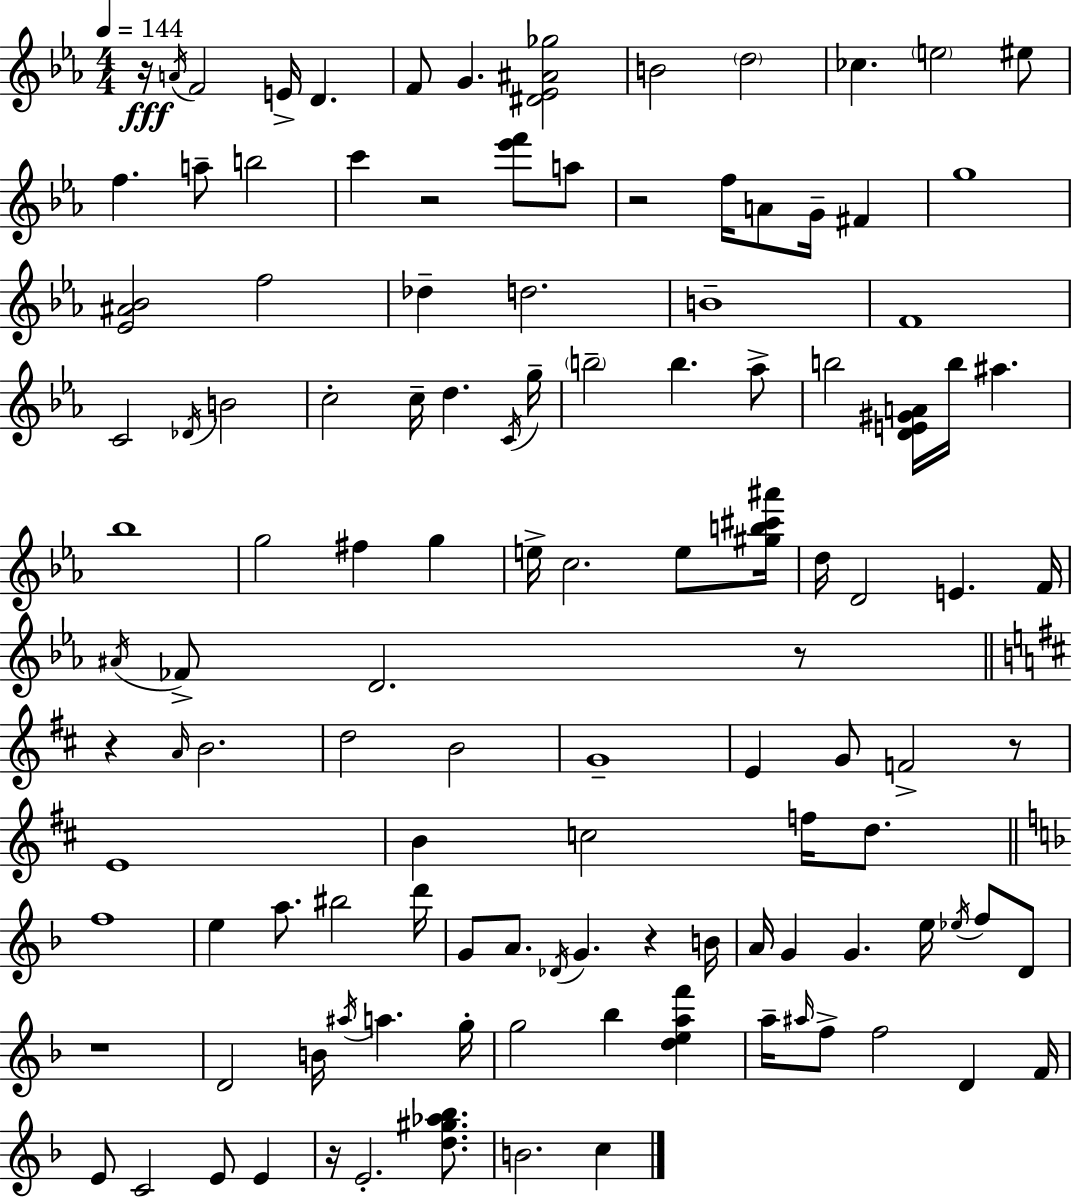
X:1
T:
M:4/4
L:1/8
Q:1/4=144
K:Cm
!fff!z/2 {/=A/2} F4 !accent!=E/2 D3 | F G3 [^DE^A_g]4 | =B4 d4 | _c3 =e4 ^e |
f3 !tenuto!=a =b4 | c'2 z4 [e'f'] =a | z4 f/2 =A !tenuto!G/2 ^F2 | g8 |
[E^AB]4 f4 | !tenuto!_d2 =d6 | !tenuto!=B8 | F8 |
C4 {/_D/2} =B4 | .c4 !tenuto!c/2 d3 {/C/2} !tenuto!g/2 | !tenuto!=b4 =b3 !accent!a | =b4 [D=E^G=A]/2 =b/2 ^a3 |
b8 | g4 ^f2 g2 | !accent!=e/2 c6 =e [^g=b^c'^a']/2 | d/2 D4 =E3 F/2 |
{/^A/2} !accent!_F D6 z ||
K:D
z2 {A/2} B6 | d4 B4 | !tenuto!G8 | E2 G !accent!=F4 z |
E8 | B2 =c4 =f/2 d3/2 ||
K:Dm
f8 | e2 a3/2 ^b4 d'/2 | G A3/2 {/_D/2} G3 z2 =B/2 | A/2 G2 G3 e/2 {/_e/2} f D |
z8 | D4 =B/2 {/^a/2} =a3 .g/2 | g4 b2 [deaf']2 | !tenuto!a/2 {^a/2} !accent!f f4 D2 F/2 |
E C4 E E2 | z/2 .E6 [d^g_ab]3/2 | =B6 c2 |]